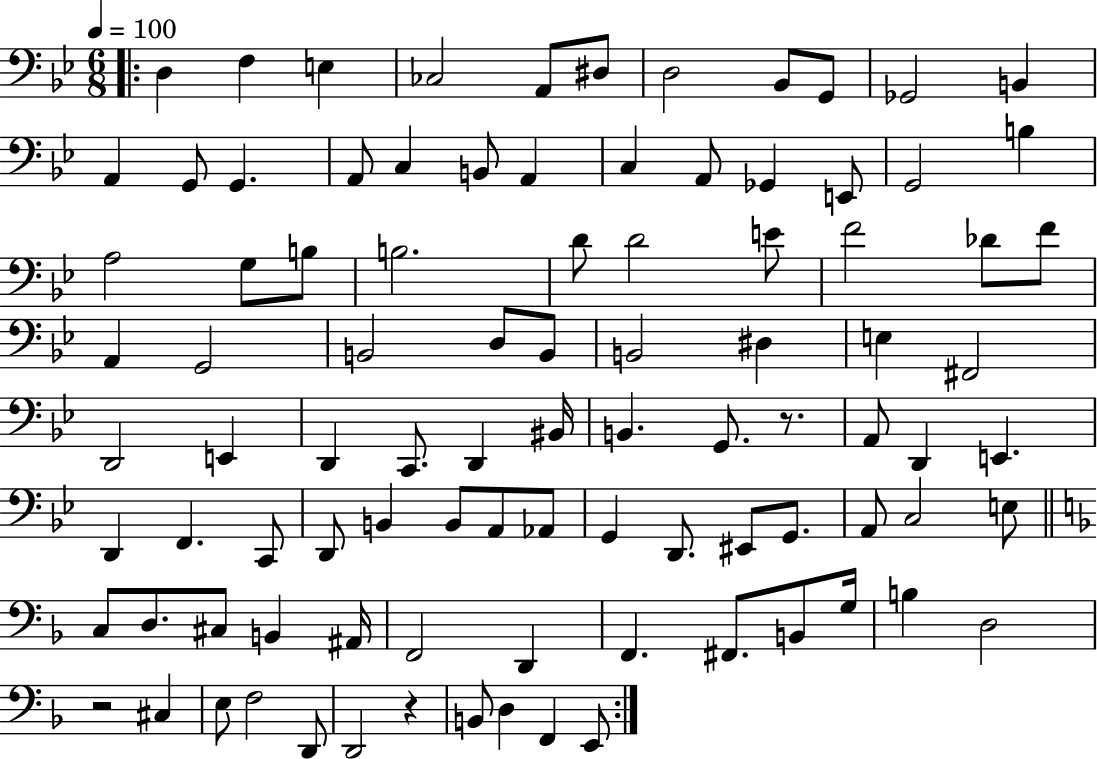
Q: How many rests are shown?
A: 3